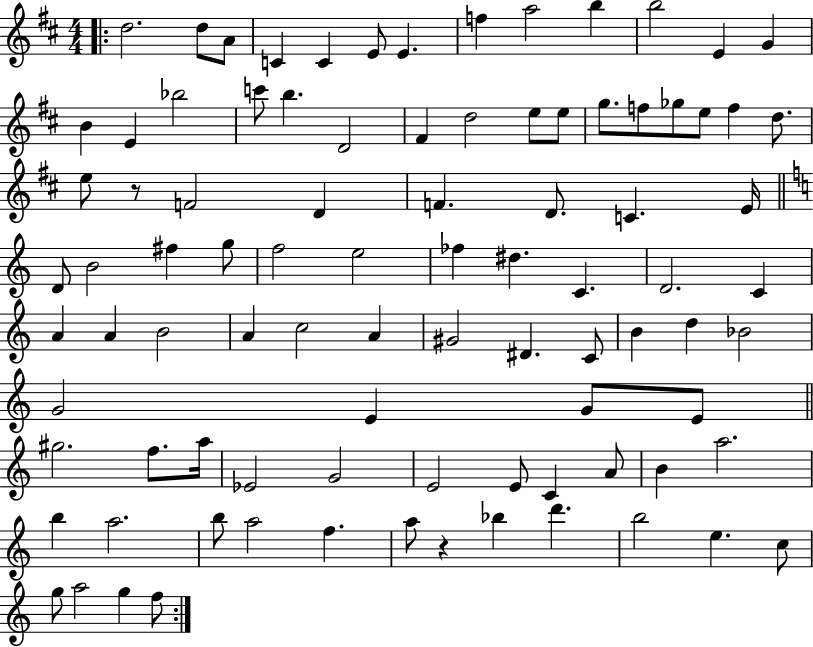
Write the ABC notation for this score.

X:1
T:
M:4/4
L:1/8
K:D
|: d6 d A | =C2 =C2 E E3 | =f2 a4 b2 | b4 E2 G2 |
B2 E2 _b4 | =c' b3 D4 | F2 d4 e e | g3/2 =f _g e =f2 d3/2 |
e z =F4 D2 | =F3 D3/2 =C3 E/2 ||
K:C
D B4 ^f2 g | f4 e4 | _f2 ^d3 C3 | D6 C2 |
A2 A2 B4 | A2 c4 A2 | ^G4 ^D3 C | B2 d2 _B4 |
G4 E2 G E ||
K:C
^g6 f3/2 a/2 | _E4 G4 | E4 E C2 A | B2 a6 |
b2 a6 | b a4 f3 | a z2 _b2 d'3 | b4 e3 c |
g a4 g2 f :|